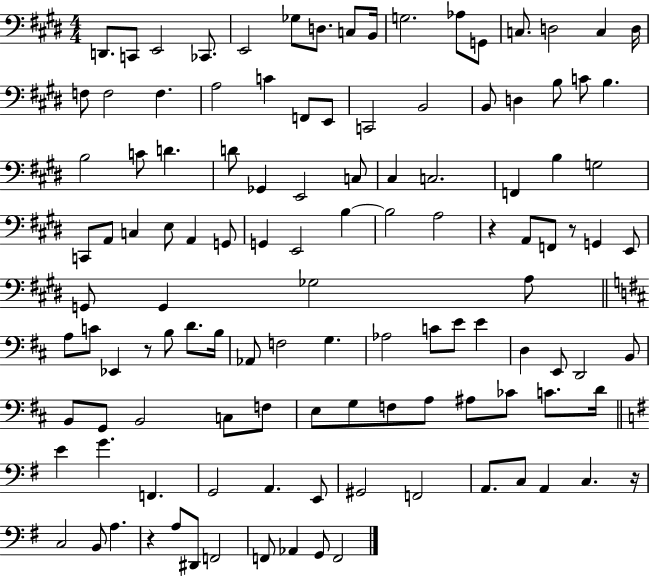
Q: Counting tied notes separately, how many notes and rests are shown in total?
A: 118